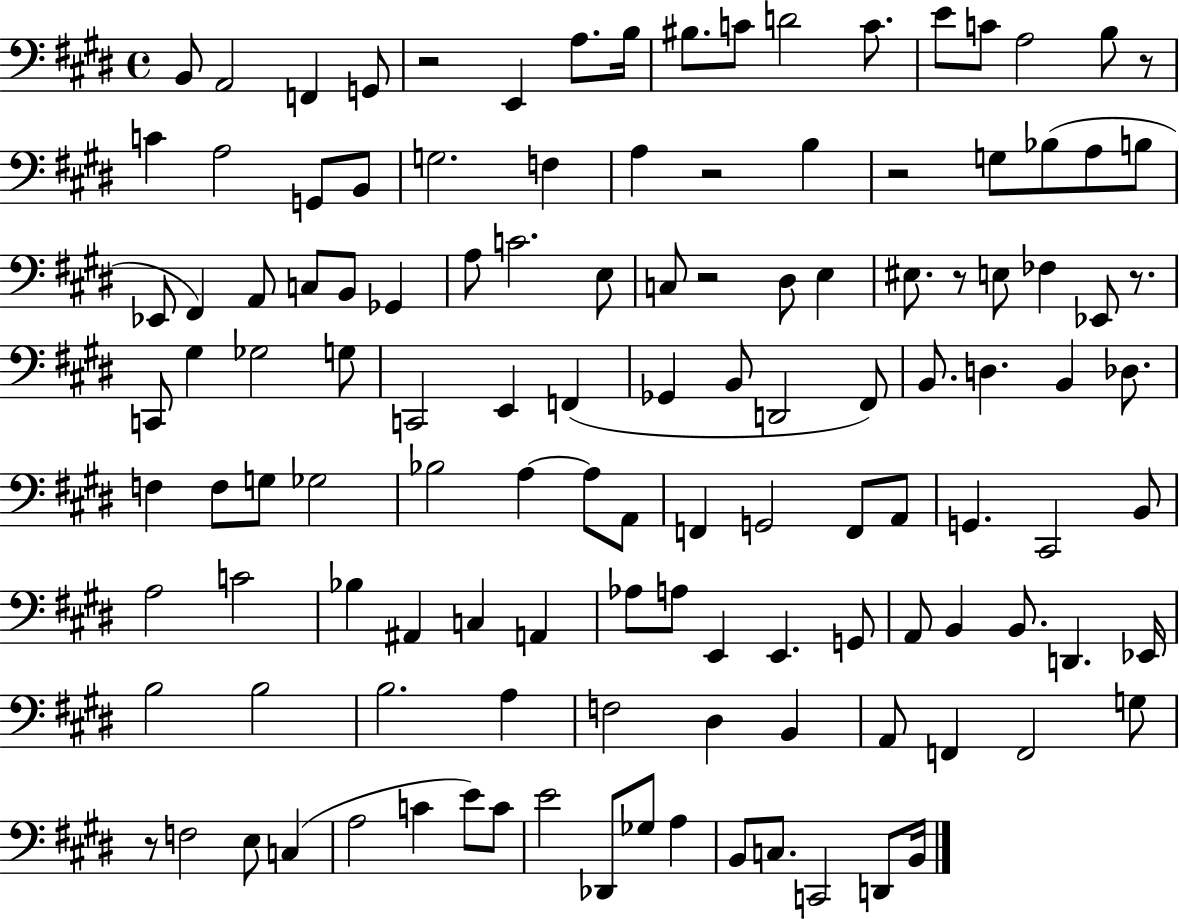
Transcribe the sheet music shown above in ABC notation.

X:1
T:
M:C
L:1/8
K:E clef=bass
B,, A,,4 =F,,2 =G,, | z4 E,,2 A,3/2 B,/2 | ^B,3/2 =C =D4 =C3/2 | E =C A,4 B, z |
=C2 A,4 =G,, B,, | =G,6 =F,2 | A,2 z4 B,2 | z4 =G, (_B, A, =B, |
_E,, F,,2) A,, =C, B,, _G,,2 | A, =C6 E, | =C, z4 D, E,2 | ^E,3/2 z =E, _F,2 _E,, z3/2 |
=C,, G,2 _G,4 =G, | =C,,4 E,,2 (=F,,2 | _G,,2 B,, =D,,4 F,,) | B,,3/2 =D,3 B,,2 _D,3/2 |
=F,2 =F, =G, _G,4 | _B,4 A,2- A, A,, | =F,,2 =G,,4 =F,, A,, | =G,,3 C,,4 B,, |
A,4 =C4 | _B,2 ^A,,2 =C,2 =A,,2 | _A, =A, E,,2 E,,3 =G,, | A,, B,,2 B,,3/2 =D,,3 _E,,/2 |
B,4 B,4 | B,6 A,2 | =F,4 D,2 B,,2 | A,, =F,,2 =F,,4 =G, |
z =F,4 E, (=C,2 | A,4 =C2 E) =C | E4 _D,, _G, A,2 | B,, =C,3/2 =C,,4 =D,, B,,/2 |]